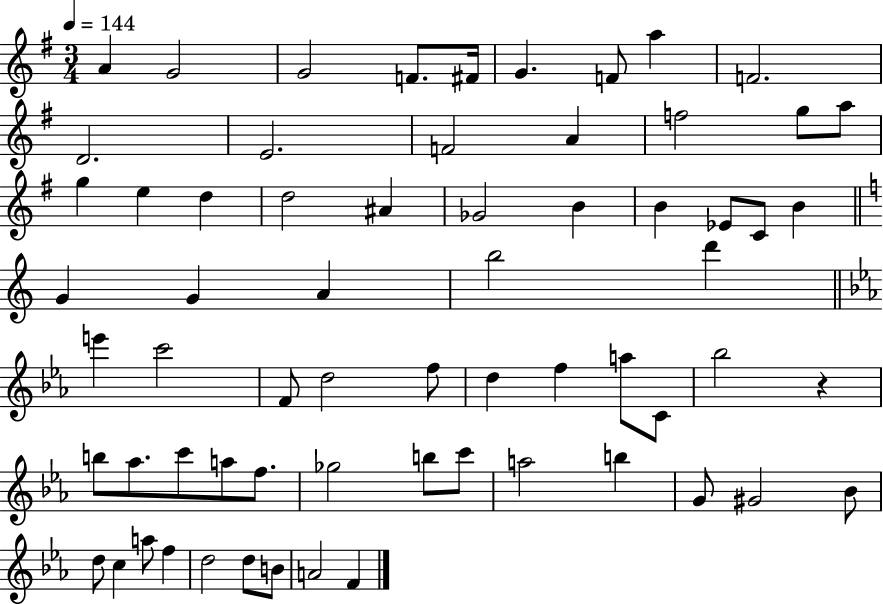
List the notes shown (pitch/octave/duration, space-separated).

A4/q G4/h G4/h F4/e. F#4/s G4/q. F4/e A5/q F4/h. D4/h. E4/h. F4/h A4/q F5/h G5/e A5/e G5/q E5/q D5/q D5/h A#4/q Gb4/h B4/q B4/q Eb4/e C4/e B4/q G4/q G4/q A4/q B5/h D6/q E6/q C6/h F4/e D5/h F5/e D5/q F5/q A5/e C4/e Bb5/h R/q B5/e Ab5/e. C6/e A5/e F5/e. Gb5/h B5/e C6/e A5/h B5/q G4/e G#4/h Bb4/e D5/e C5/q A5/e F5/q D5/h D5/e B4/e A4/h F4/q